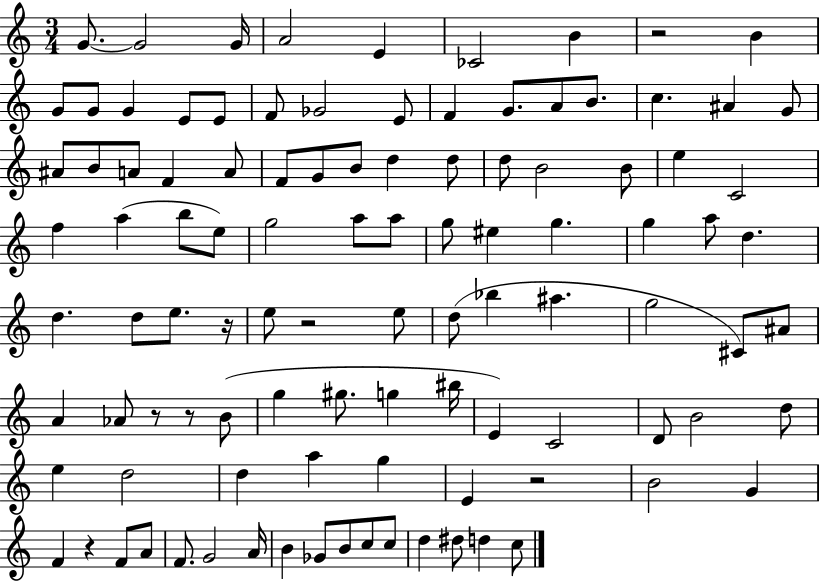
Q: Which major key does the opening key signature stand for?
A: C major